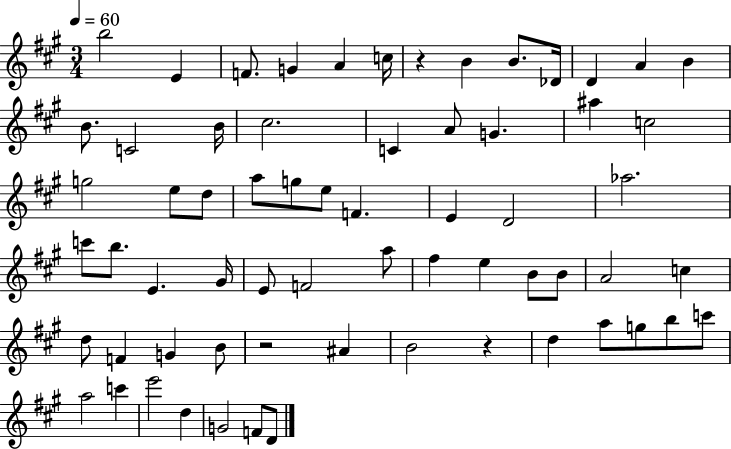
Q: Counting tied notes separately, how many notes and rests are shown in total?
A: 65